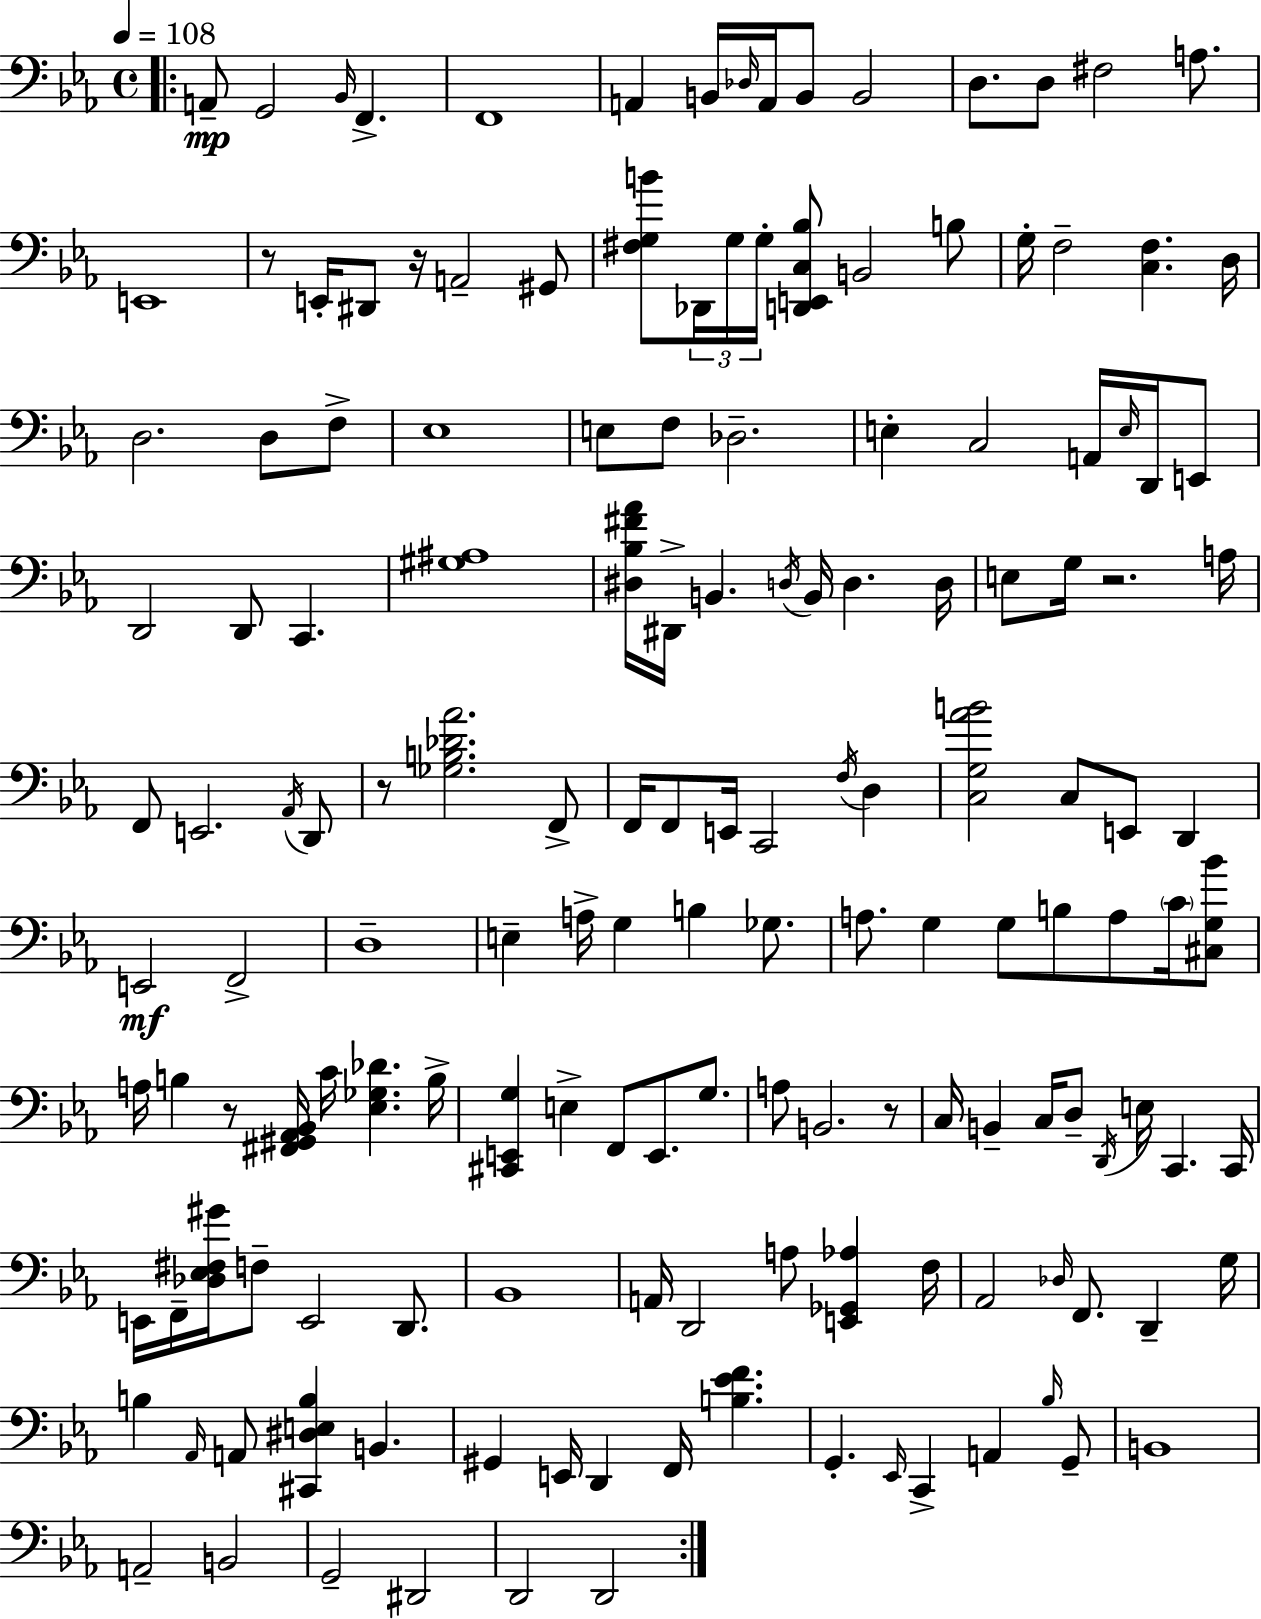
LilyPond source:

{
  \clef bass
  \time 4/4
  \defaultTimeSignature
  \key c \minor
  \tempo 4 = 108
  \repeat volta 2 { \bar ".|:" a,8--\mp g,2 \grace { bes,16 } f,4.-> | f,1 | a,4 b,16 \grace { des16 } a,16 b,8 b,2 | d8. d8 fis2 a8. | \break e,1 | r8 e,16-. dis,8 r16 a,2-- gis,8 | <fis g b'>8 \tuplet 3/2 { des,16 g16 g16-. } <d, e, c bes>8 b,2 b8 | g16-. f2-- <c f>4. d16 | \break d2. d8 f8-> | ees1 | e8 f8 des2.-- | e4-. c2 a,16 \grace { e16 } d,16 e,8 | \break d,2 d,8 c,4. | <gis ais>1 | <dis bes fis' aes'>16 dis,16-> b,4. \acciaccatura { d16 } b,16 d4. d16 | e8 g16 r2. a16 | \break f,8 e,2. \acciaccatura { aes,16 } d,8 | r8 <ges b des' aes'>2. f,8-> | f,16 f,8 e,16 c,2 \acciaccatura { f16 } d4 | <c g aes' b'>2 c8 e,8 d,4 | \break e,2\mf f,2-> | d1-- | e4-- a16-> g4 b4 ges8. | a8. g4 g8 b8 a8 \parenthesize c'16 <cis g bes'>8 | \break a16 b4 r8 <fis, gis, aes, bes,>16 c'16 <ees ges des'>4. b16-> | <cis, e, g>4 e4-> f,8 e,8. g8. | a8 b,2. r8 | c16 b,4-- c16 d8-- \acciaccatura { d,16 } e16 c,4. c,16 | \break e,16 f,16-- <des ees fis gis'>16 f8-- e,2 d,8. | bes,1 | a,16 d,2 a8 <e, ges, aes>4 f16 | aes,2 \grace { des16 } f,8. d,4-- g16 | \break b4 \grace { aes,16 } a,8 <cis, dis e b>4 b,4. | gis,4 e,16 d,4 f,16 <b ees' f'>4. | g,4.-. \grace { ees,16 } c,4-> a,4 \grace { bes16 } g,8-- | b,1 | \break a,2-- b,2 | g,2-- dis,2 | d,2 d,2 | }
}